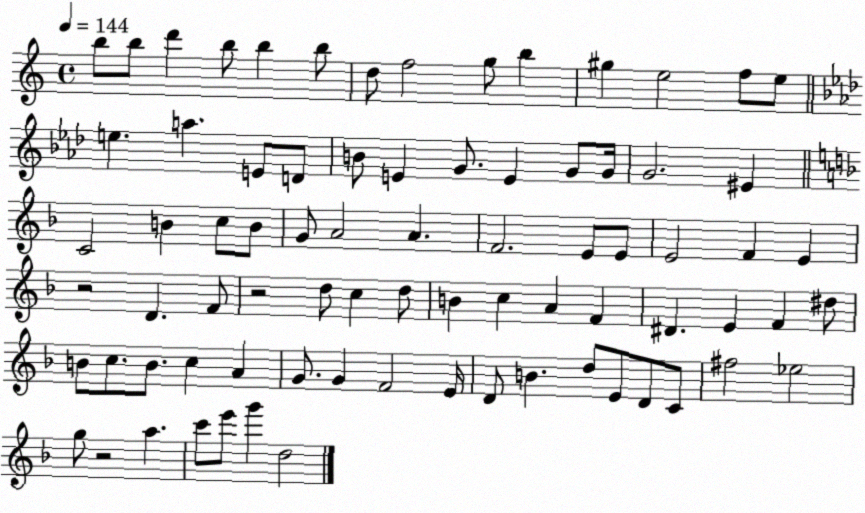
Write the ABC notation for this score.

X:1
T:
M:C
L:1/8
Q:1/4=144
K:C
b b d'2 b b2 b | d f4 g b2 | ^g2 e4 f e ||
K:Fm
=e3 =a3 =E =D | =B =E2 G3/2 =E2 G G/2 | G6 ^E2 ||
K:Dm
C4 =B2 c =B | G A4 A3 | F6 E E | E4 F2 E2 |
z4 D3 F | z4 d c2 d | =B2 c2 A2 F2 | ^D3 E2 F2 ^d |
=B c3/2 =B3/2 c2 A2 | G3/2 G2 F4 E/2 | D =B3 d E D C | ^f4 _e4 |
g z4 a3 | c' e' g'2 d4 |]